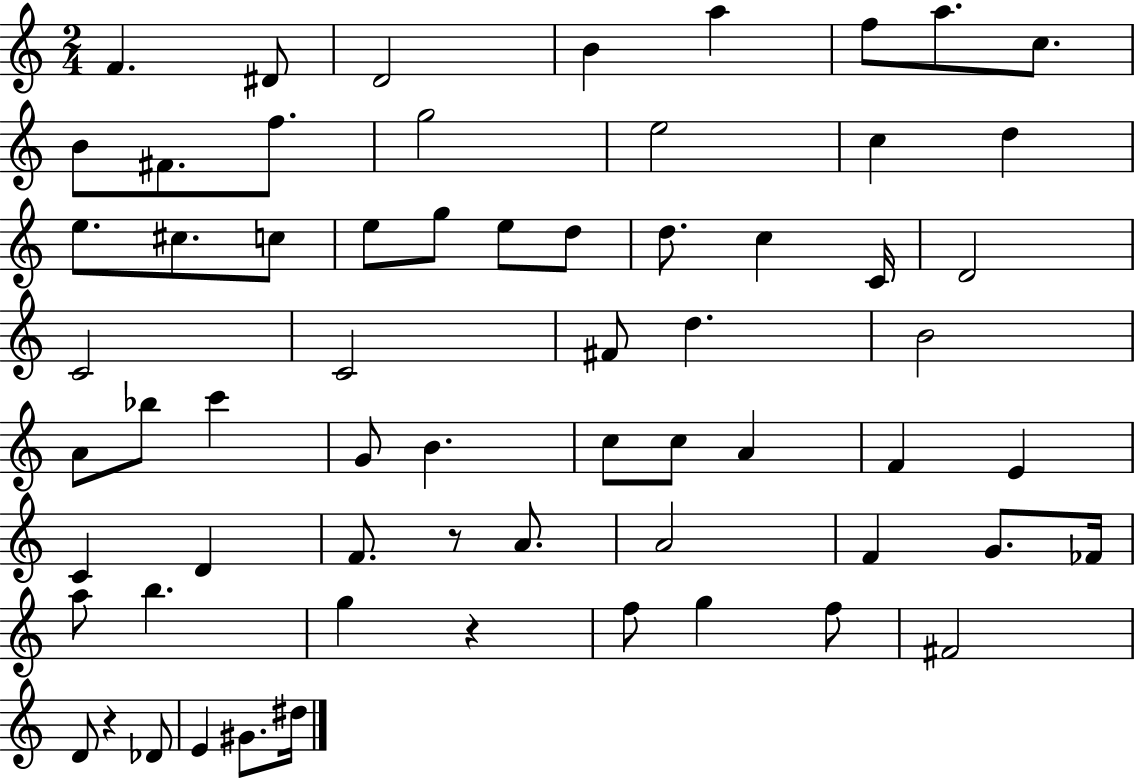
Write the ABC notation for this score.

X:1
T:
M:2/4
L:1/8
K:C
F3 ^D | D4 | B2 a2 | f a3/2 c3/2 |
B ^F3/2 =f3/2 | g4 | e4 | c2 d2 |
e3/2 ^c3/2 =c | e g e d | d3/2 c2 C/2 | D4 |
C4 | C4 | ^F d3 | B4 |
A _b c'2 | G B3 | c c A2 | F2 E2 |
C2 D2 | F3/2 z A3/2 | A4 | F2 G3/2 _F/2 |
a b3 | g2 z2 | f g2 f | ^F4 |
D z2 _D | E2 ^G3/2 ^d/2 |]